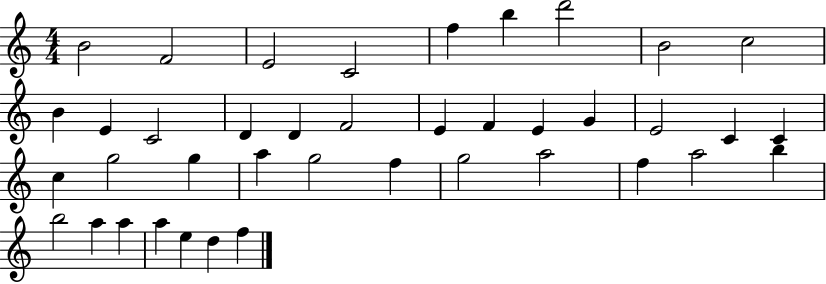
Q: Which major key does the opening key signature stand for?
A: C major